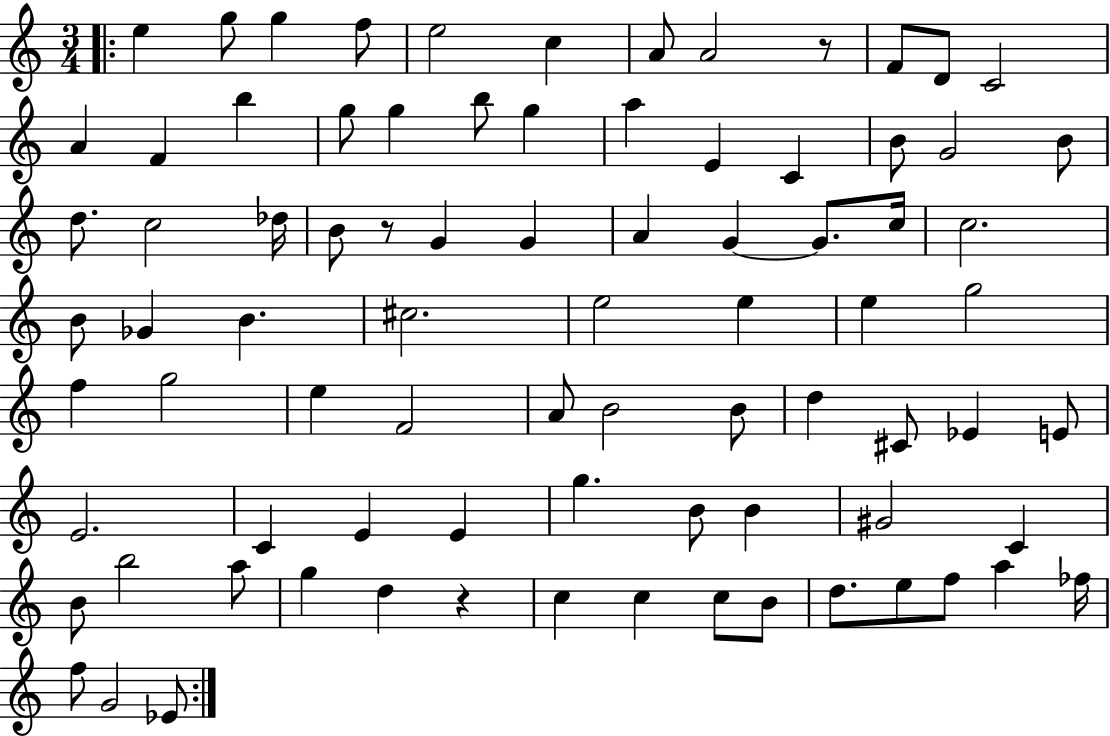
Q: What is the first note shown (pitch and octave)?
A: E5